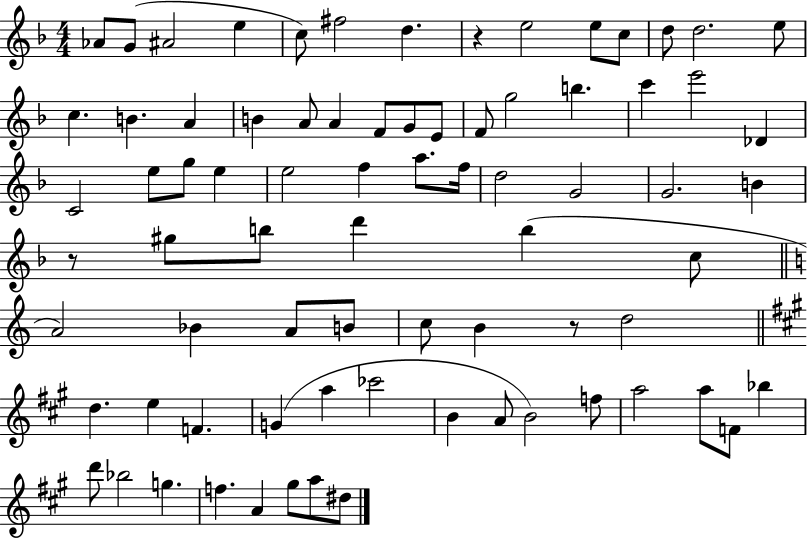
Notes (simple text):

Ab4/e G4/e A#4/h E5/q C5/e F#5/h D5/q. R/q E5/h E5/e C5/e D5/e D5/h. E5/e C5/q. B4/q. A4/q B4/q A4/e A4/q F4/e G4/e E4/e F4/e G5/h B5/q. C6/q E6/h Db4/q C4/h E5/e G5/e E5/q E5/h F5/q A5/e. F5/s D5/h G4/h G4/h. B4/q R/e G#5/e B5/e D6/q B5/q C5/e A4/h Bb4/q A4/e B4/e C5/e B4/q R/e D5/h D5/q. E5/q F4/q. G4/q A5/q Cb6/h B4/q A4/e B4/h F5/e A5/h A5/e F4/e Bb5/q D6/e Bb5/h G5/q. F5/q. A4/q G#5/e A5/e D#5/e